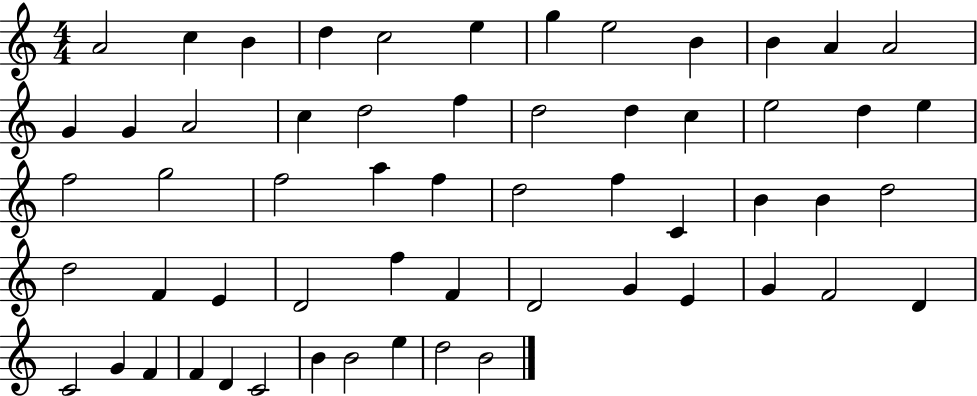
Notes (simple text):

A4/h C5/q B4/q D5/q C5/h E5/q G5/q E5/h B4/q B4/q A4/q A4/h G4/q G4/q A4/h C5/q D5/h F5/q D5/h D5/q C5/q E5/h D5/q E5/q F5/h G5/h F5/h A5/q F5/q D5/h F5/q C4/q B4/q B4/q D5/h D5/h F4/q E4/q D4/h F5/q F4/q D4/h G4/q E4/q G4/q F4/h D4/q C4/h G4/q F4/q F4/q D4/q C4/h B4/q B4/h E5/q D5/h B4/h